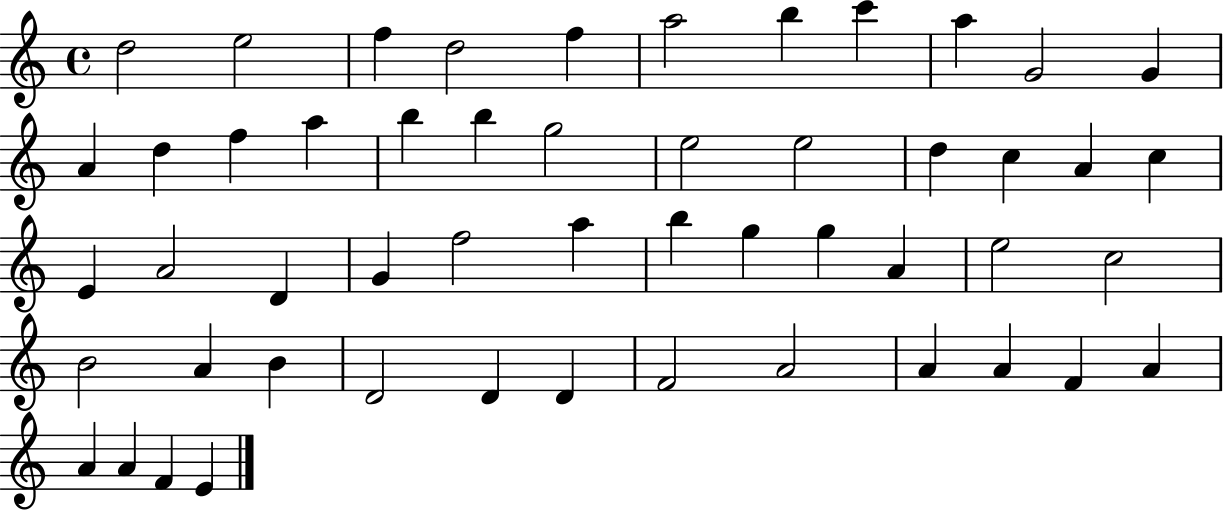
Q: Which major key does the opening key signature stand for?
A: C major